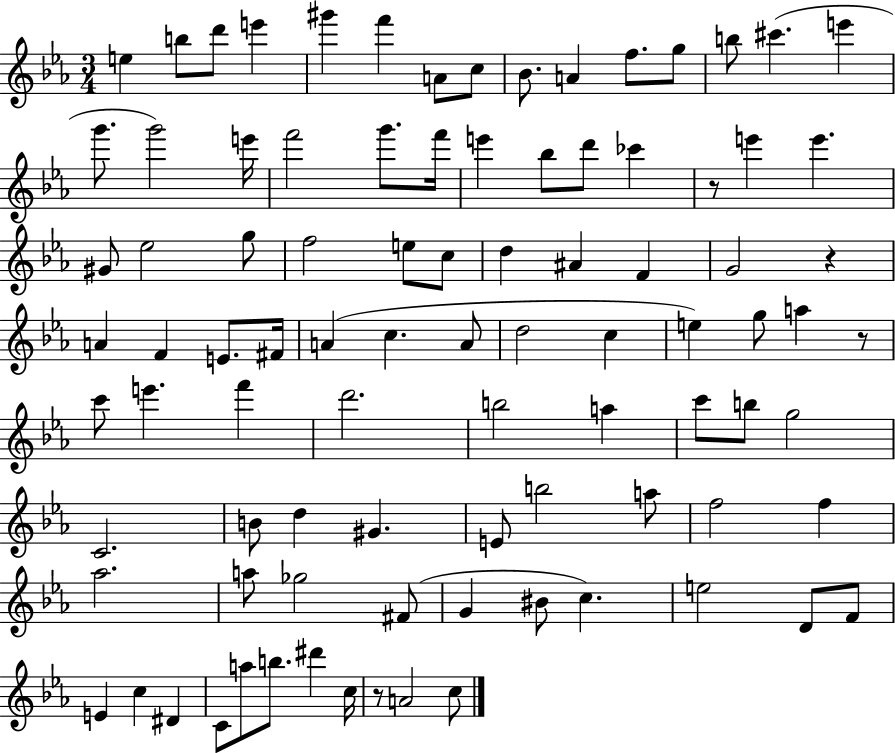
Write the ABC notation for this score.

X:1
T:
M:3/4
L:1/8
K:Eb
=e2 =b d' =e'2 | ^g'2 f'2 =A c | B3/2 =A2 f3/2 g | =b (^c'3 =e'2 |
g'3/2 g'4) =e'/2 | f'4 g'3/2 f'/2 | =e'2 b d' _c'2 | z =e'2 =e'3 |
^G e4 =g | f4 =e c | d2 ^A2 F2 | G4 z2 |
=A2 F2 =E3/2 ^F/2 | (=A2 c3 =A | d4 c2 | =e2) g =a2 z |
c' =e'3 f'2 | d'6 | =b4 =a2 | c' =b g4 |
C6 | =B d2 ^G3 | =E =b4 =a | f4 f2 |
a6 | =a _g4 (^F | G2 ^B c3) | =e4 D F |
=E2 c2 ^D2 | C =a =b3/2 ^d'2 c/2 | z =A4 c |]